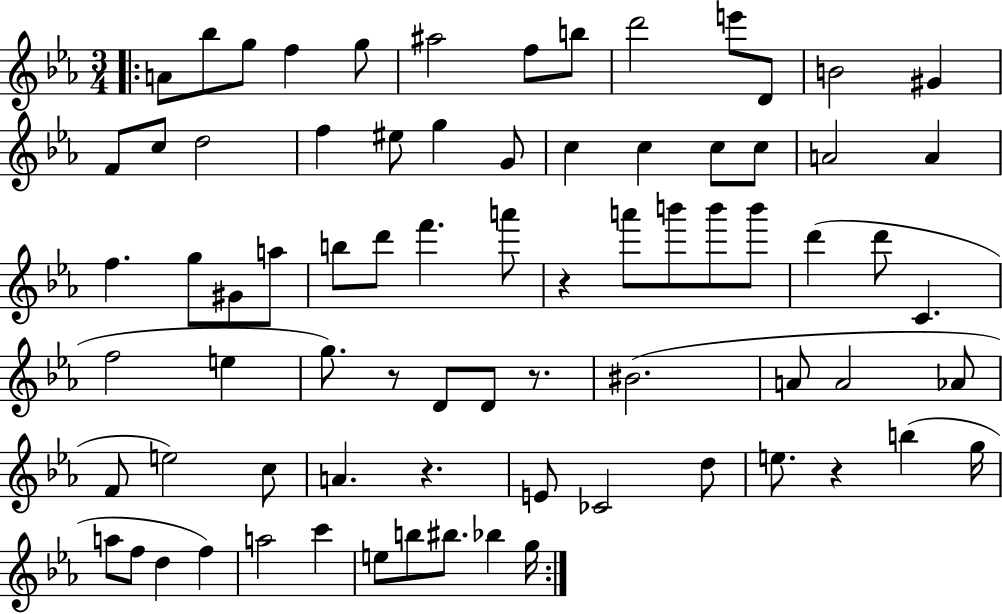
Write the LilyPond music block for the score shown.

{
  \clef treble
  \numericTimeSignature
  \time 3/4
  \key ees \major
  \repeat volta 2 { \bar ".|:" a'8 bes''8 g''8 f''4 g''8 | ais''2 f''8 b''8 | d'''2 e'''8 d'8 | b'2 gis'4 | \break f'8 c''8 d''2 | f''4 eis''8 g''4 g'8 | c''4 c''4 c''8 c''8 | a'2 a'4 | \break f''4. g''8 gis'8 a''8 | b''8 d'''8 f'''4. a'''8 | r4 a'''8 b'''8 b'''8 b'''8 | d'''4( d'''8 c'4. | \break f''2 e''4 | g''8.) r8 d'8 d'8 r8. | bis'2.( | a'8 a'2 aes'8 | \break f'8 e''2) c''8 | a'4. r4. | e'8 ces'2 d''8 | e''8. r4 b''4( g''16 | \break a''8 f''8 d''4 f''4) | a''2 c'''4 | e''8 b''8 bis''8. bes''4 g''16 | }
}